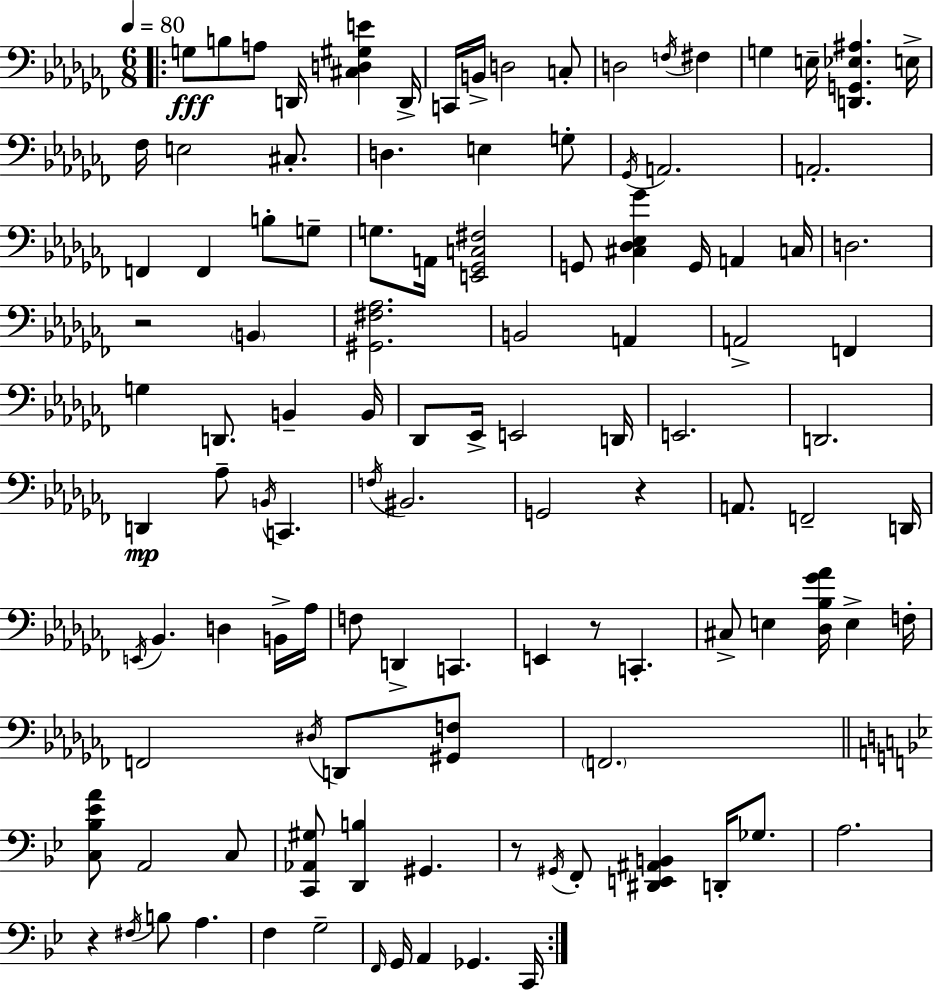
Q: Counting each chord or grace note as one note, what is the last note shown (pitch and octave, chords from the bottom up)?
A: C2